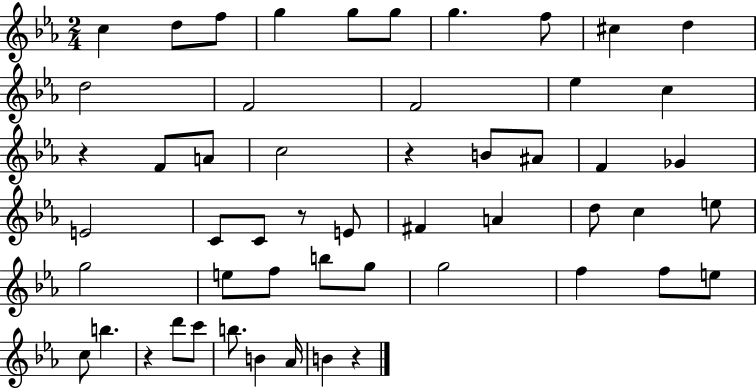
{
  \clef treble
  \numericTimeSignature
  \time 2/4
  \key ees \major
  c''4 d''8 f''8 | g''4 g''8 g''8 | g''4. f''8 | cis''4 d''4 | \break d''2 | f'2 | f'2 | ees''4 c''4 | \break r4 f'8 a'8 | c''2 | r4 b'8 ais'8 | f'4 ges'4 | \break e'2 | c'8 c'8 r8 e'8 | fis'4 a'4 | d''8 c''4 e''8 | \break g''2 | e''8 f''8 b''8 g''8 | g''2 | f''4 f''8 e''8 | \break c''8 b''4. | r4 d'''8 c'''8 | b''8. b'4 aes'16 | b'4 r4 | \break \bar "|."
}